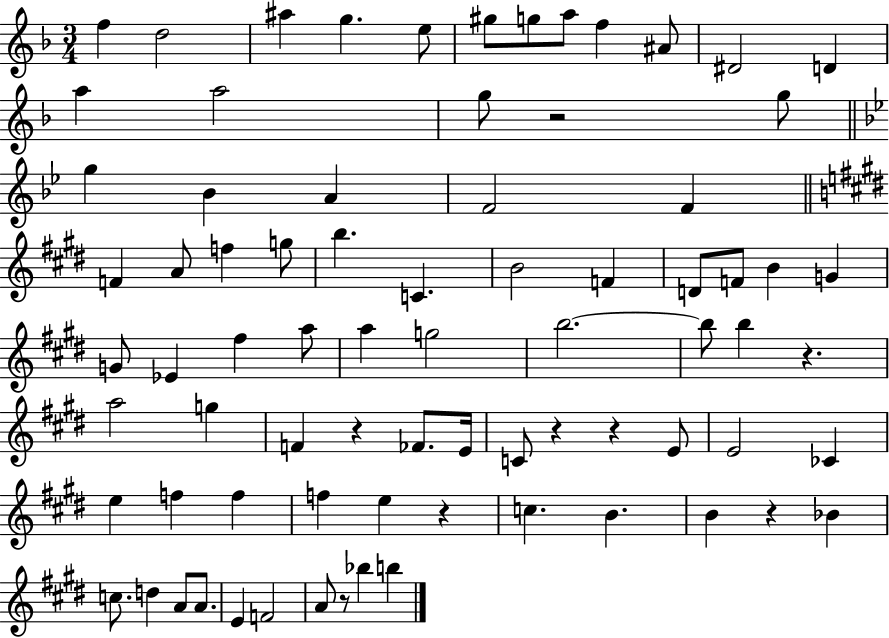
{
  \clef treble
  \numericTimeSignature
  \time 3/4
  \key f \major
  f''4 d''2 | ais''4 g''4. e''8 | gis''8 g''8 a''8 f''4 ais'8 | dis'2 d'4 | \break a''4 a''2 | g''8 r2 g''8 | \bar "||" \break \key bes \major g''4 bes'4 a'4 | f'2 f'4 | \bar "||" \break \key e \major f'4 a'8 f''4 g''8 | b''4. c'4. | b'2 f'4 | d'8 f'8 b'4 g'4 | \break g'8 ees'4 fis''4 a''8 | a''4 g''2 | b''2.~ | b''8 b''4 r4. | \break a''2 g''4 | f'4 r4 fes'8. e'16 | c'8 r4 r4 e'8 | e'2 ces'4 | \break e''4 f''4 f''4 | f''4 e''4 r4 | c''4. b'4. | b'4 r4 bes'4 | \break c''8. d''4 a'8 a'8. | e'4 f'2 | a'8 r8 bes''4 b''4 | \bar "|."
}